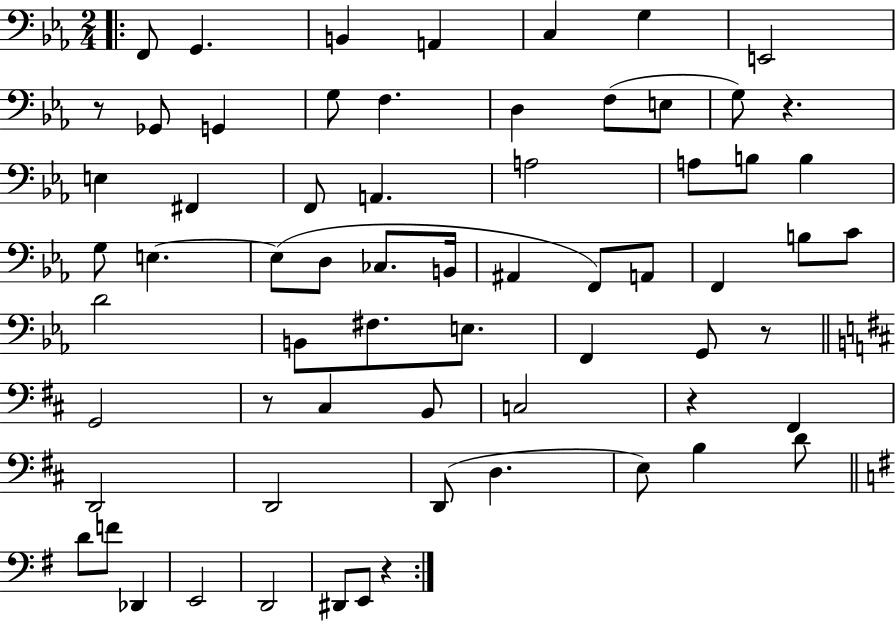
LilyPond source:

{
  \clef bass
  \numericTimeSignature
  \time 2/4
  \key ees \major
  \repeat volta 2 { \bar ".|:" f,8 g,4. | b,4 a,4 | c4 g4 | e,2 | \break r8 ges,8 g,4 | g8 f4. | d4 f8( e8 | g8) r4. | \break e4 fis,4 | f,8 a,4. | a2 | a8 b8 b4 | \break g8 e4.~ | e8( d8 ces8. b,16 | ais,4 f,8) a,8 | f,4 b8 c'8 | \break d'2 | b,8 fis8. e8. | f,4 g,8 r8 | \bar "||" \break \key b \minor g,2 | r8 cis4 b,8 | c2 | r4 fis,4 | \break d,2 | d,2 | d,8( d4. | e8) b4 d'8 | \break \bar "||" \break \key g \major d'8 f'8 des,4 | e,2 | d,2 | dis,8 e,8 r4 | \break }
}